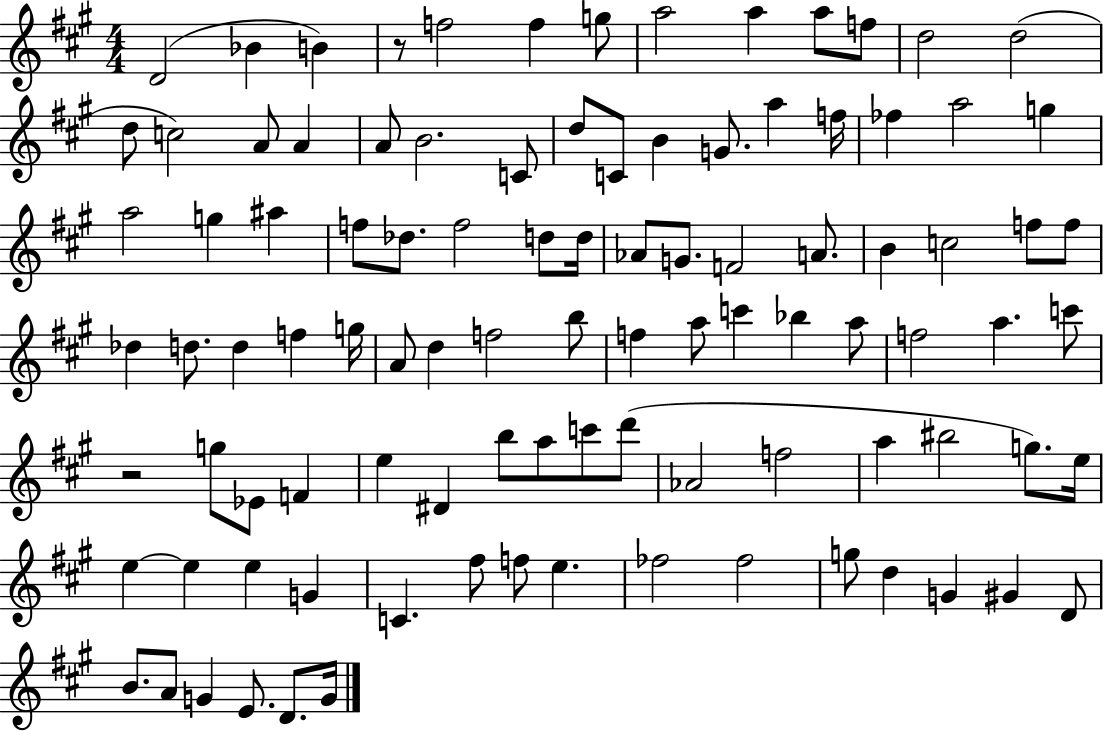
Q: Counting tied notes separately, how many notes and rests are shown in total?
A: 99